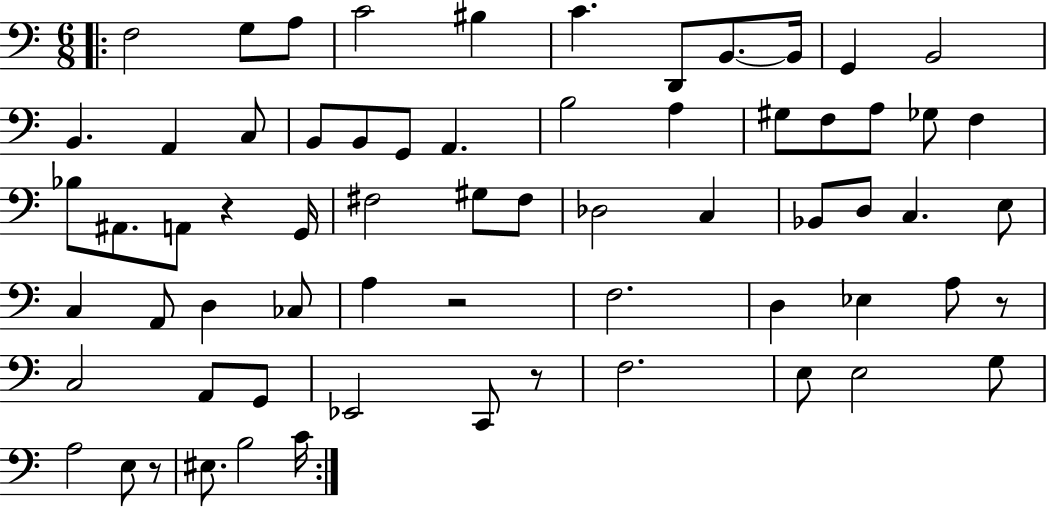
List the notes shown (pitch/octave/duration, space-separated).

F3/h G3/e A3/e C4/h B#3/q C4/q. D2/e B2/e. B2/s G2/q B2/h B2/q. A2/q C3/e B2/e B2/e G2/e A2/q. B3/h A3/q G#3/e F3/e A3/e Gb3/e F3/q Bb3/e A#2/e. A2/e R/q G2/s F#3/h G#3/e F#3/e Db3/h C3/q Bb2/e D3/e C3/q. E3/e C3/q A2/e D3/q Cb3/e A3/q R/h F3/h. D3/q Eb3/q A3/e R/e C3/h A2/e G2/e Eb2/h C2/e R/e F3/h. E3/e E3/h G3/e A3/h E3/e R/e E#3/e. B3/h C4/s